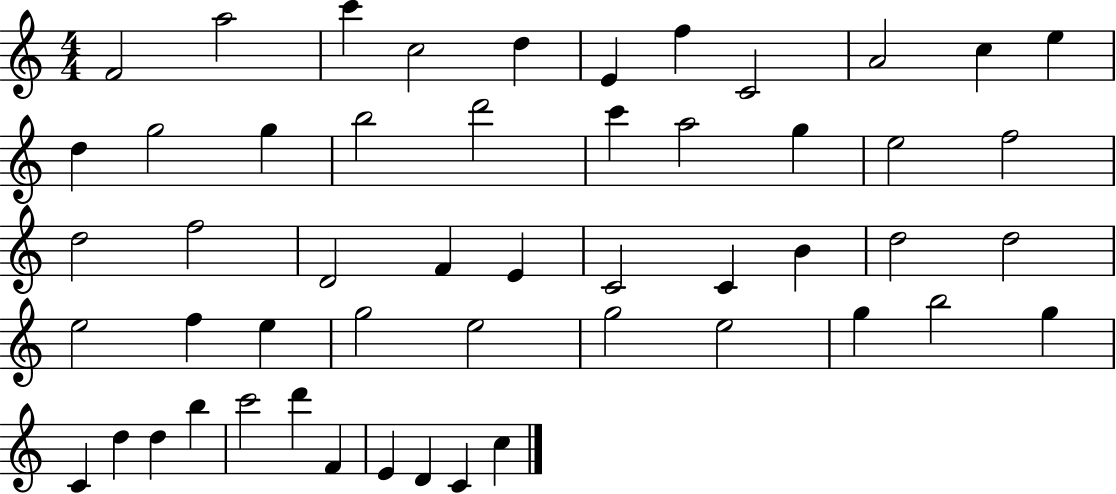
F4/h A5/h C6/q C5/h D5/q E4/q F5/q C4/h A4/h C5/q E5/q D5/q G5/h G5/q B5/h D6/h C6/q A5/h G5/q E5/h F5/h D5/h F5/h D4/h F4/q E4/q C4/h C4/q B4/q D5/h D5/h E5/h F5/q E5/q G5/h E5/h G5/h E5/h G5/q B5/h G5/q C4/q D5/q D5/q B5/q C6/h D6/q F4/q E4/q D4/q C4/q C5/q